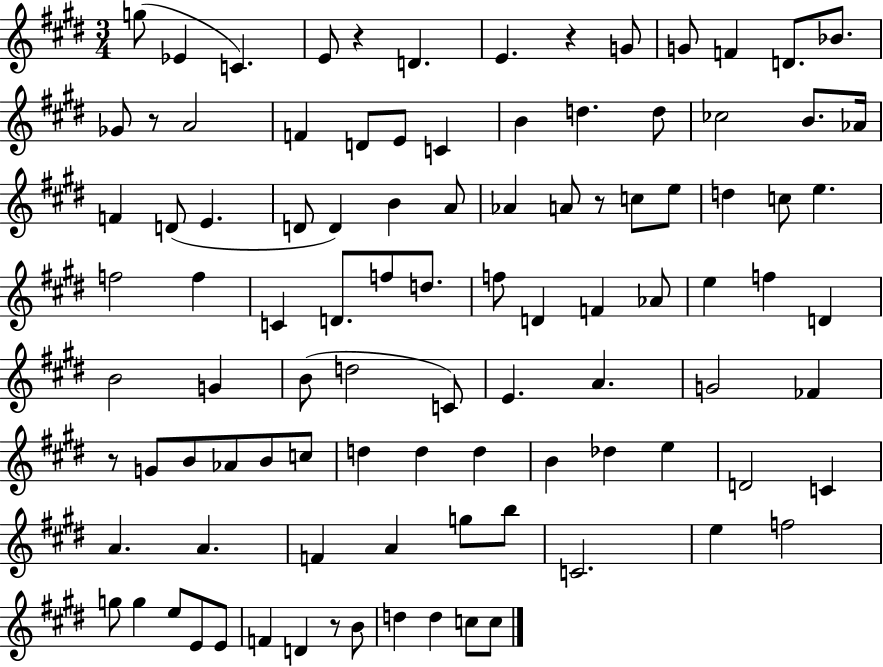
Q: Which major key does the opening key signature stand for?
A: E major